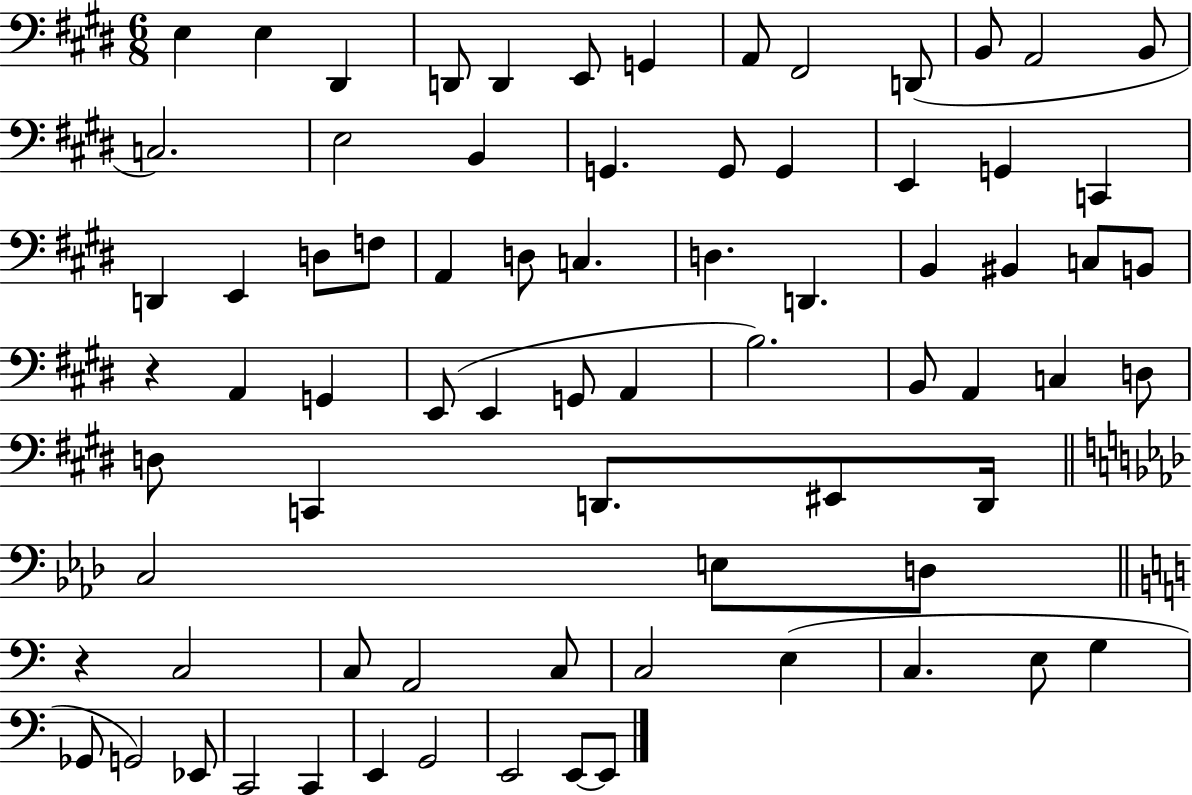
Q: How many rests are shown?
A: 2